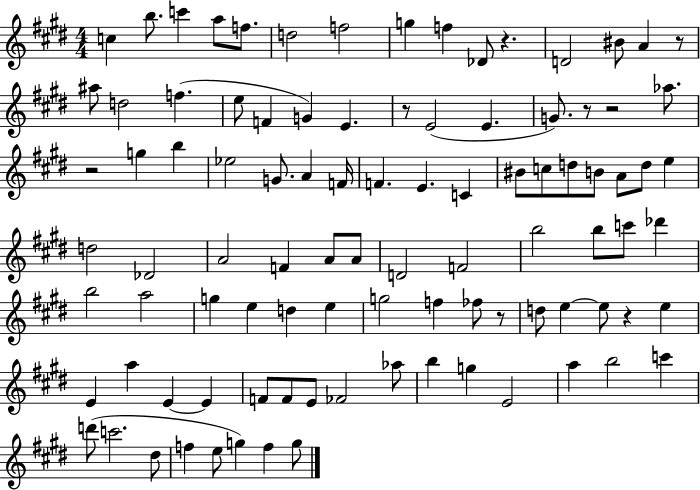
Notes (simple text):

C5/q B5/e. C6/q A5/e F5/e. D5/h F5/h G5/q F5/q Db4/e R/q. D4/h B#4/e A4/q R/e A#5/e D5/h F5/q. E5/e F4/q G4/q E4/q. R/e E4/h E4/q. G4/e. R/e R/h Ab5/e. R/h G5/q B5/q Eb5/h G4/e. A4/q F4/s F4/q. E4/q. C4/q B#4/e C5/e D5/e B4/e A4/e D5/e E5/q D5/h Db4/h A4/h F4/q A4/e A4/e D4/h F4/h B5/h B5/e C6/e Db6/q B5/h A5/h G5/q E5/q D5/q E5/q G5/h F5/q Fb5/e R/e D5/e E5/q E5/e R/q E5/q E4/q A5/q E4/q E4/q F4/e F4/e E4/e Fb4/h Ab5/e B5/q G5/q E4/h A5/q B5/h C6/q D6/e C6/h. D#5/e F5/q E5/e G5/q F5/q G5/e